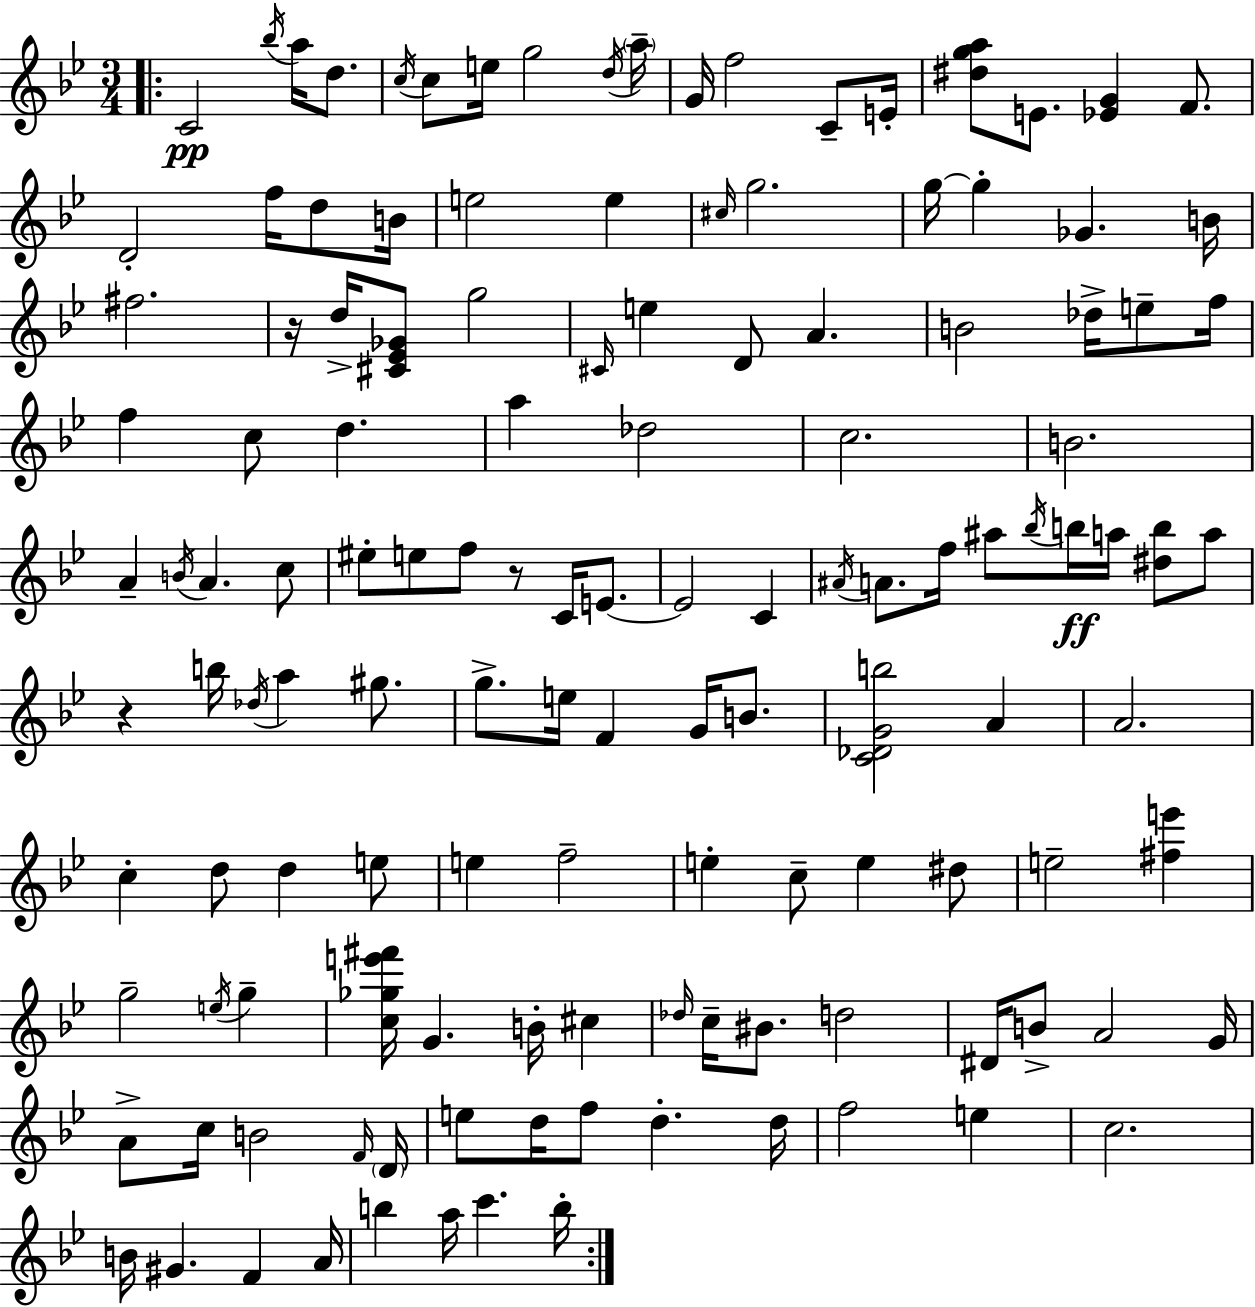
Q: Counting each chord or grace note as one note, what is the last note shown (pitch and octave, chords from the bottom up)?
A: B5